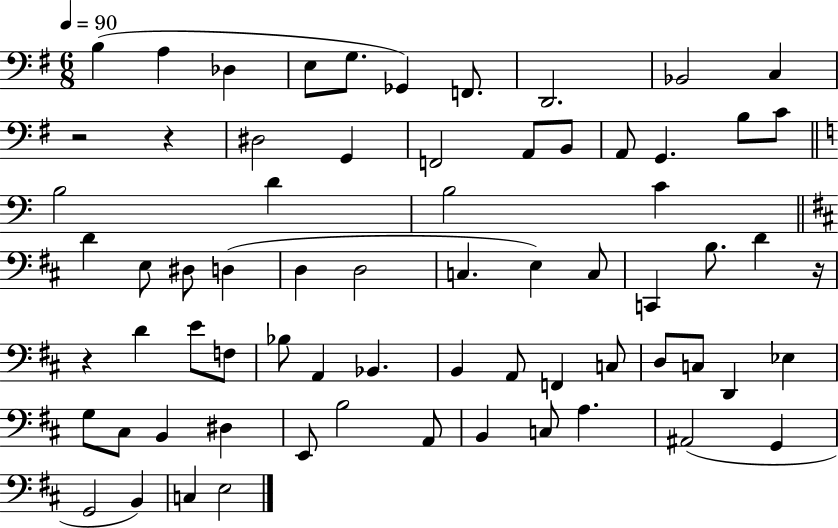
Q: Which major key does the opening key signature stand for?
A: G major